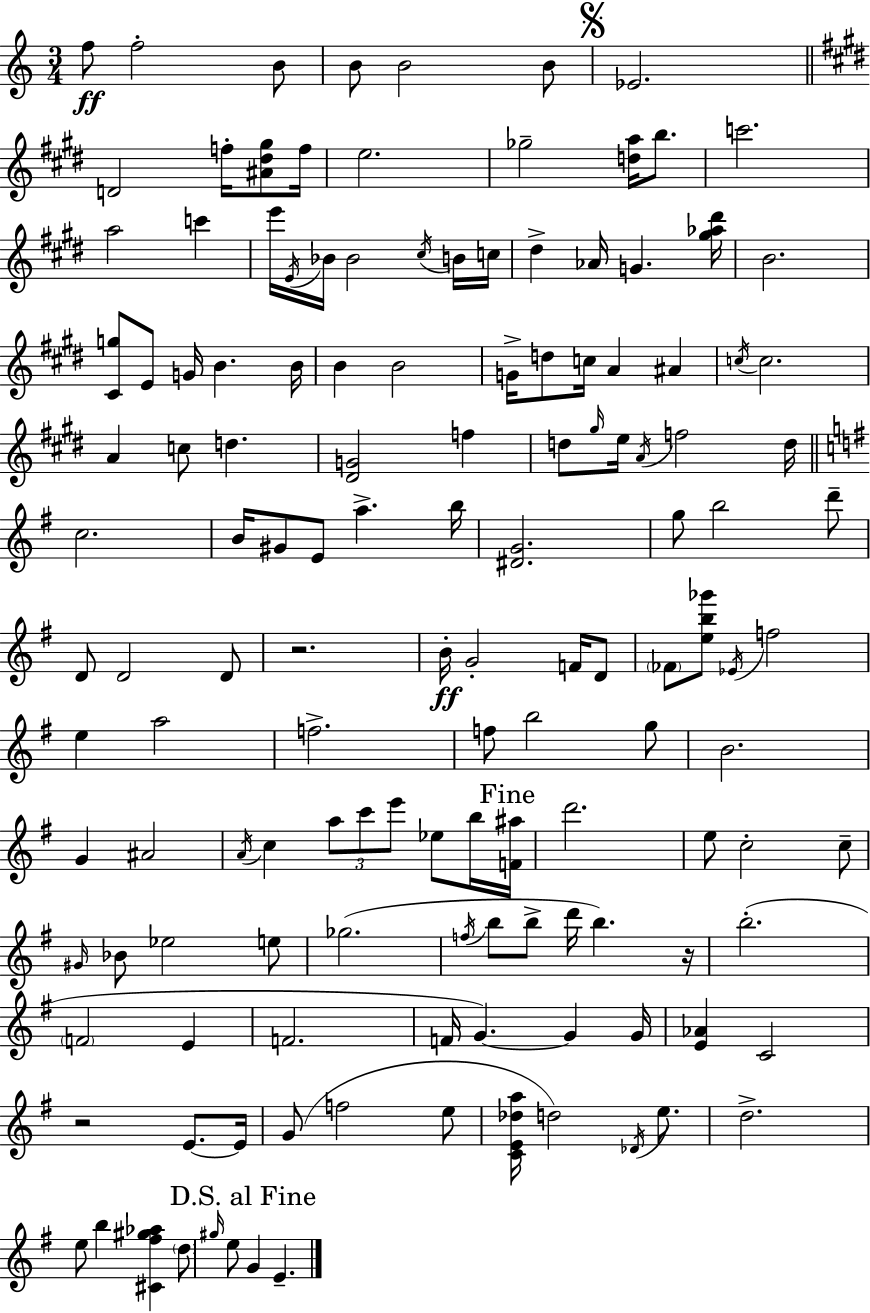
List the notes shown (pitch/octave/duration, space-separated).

F5/e F5/h B4/e B4/e B4/h B4/e Eb4/h. D4/h F5/s [A#4,D#5,G#5]/e F5/s E5/h. Gb5/h [D5,A5]/s B5/e. C6/h. A5/h C6/q E6/s {E4/s} Bb4/s Bb4/h {C#5/s} B4/s C5/s D#5/q Ab4/s G4/q. [G#5,Ab5,D#6]/s B4/h. [C#4,G5]/e E4/e G4/s B4/q. B4/s B4/q B4/h G4/s D5/e C5/s A4/q A#4/q {C5/s} C5/h. A4/q C5/e D5/q. [D#4,G4]/h F5/q D5/e {G#5/s} E5/s {A4/s} F5/h D5/s C5/h. B4/s G#4/e E4/e A5/q. B5/s [D#4,G4]/h. G5/e B5/h D6/e D4/e D4/h D4/e R/h. B4/s G4/h F4/s D4/e Fb4/e [E5,B5,Gb6]/e {Eb4/s} F5/h E5/q A5/h F5/h. F5/e B5/h G5/e B4/h. G4/q A#4/h {A4/s} C5/q 3(A5/e C6/e E6/e) Eb5/e B5/s [F4,A#5]/s D6/h. E5/e C5/h C5/e {G#4/s} Bb4/e Eb5/h E5/e Gb5/h. {F5/s} B5/e B5/e D6/s B5/q. R/s B5/h. F4/h E4/q F4/h. F4/s G4/q. G4/q G4/s [E4,Ab4]/q C4/h R/h E4/e. E4/s G4/e F5/h E5/e [C4,E4,Db5,A5]/s D5/h {Db4/s} E5/e. D5/h. E5/e B5/q [C#4,F#5,G#5,Ab5]/q D5/e {G#5/s} E5/e G4/q E4/q.